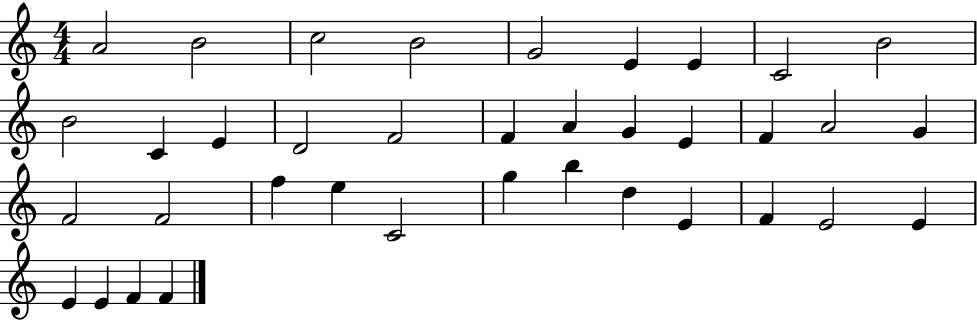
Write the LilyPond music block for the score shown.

{
  \clef treble
  \numericTimeSignature
  \time 4/4
  \key c \major
  a'2 b'2 | c''2 b'2 | g'2 e'4 e'4 | c'2 b'2 | \break b'2 c'4 e'4 | d'2 f'2 | f'4 a'4 g'4 e'4 | f'4 a'2 g'4 | \break f'2 f'2 | f''4 e''4 c'2 | g''4 b''4 d''4 e'4 | f'4 e'2 e'4 | \break e'4 e'4 f'4 f'4 | \bar "|."
}